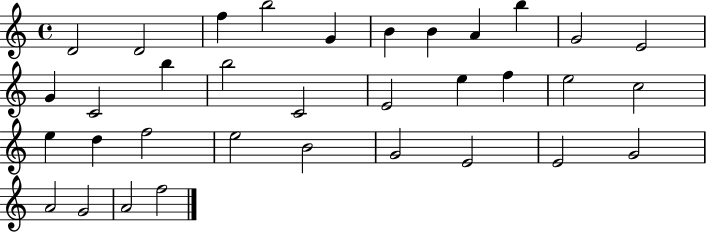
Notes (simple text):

D4/h D4/h F5/q B5/h G4/q B4/q B4/q A4/q B5/q G4/h E4/h G4/q C4/h B5/q B5/h C4/h E4/h E5/q F5/q E5/h C5/h E5/q D5/q F5/h E5/h B4/h G4/h E4/h E4/h G4/h A4/h G4/h A4/h F5/h